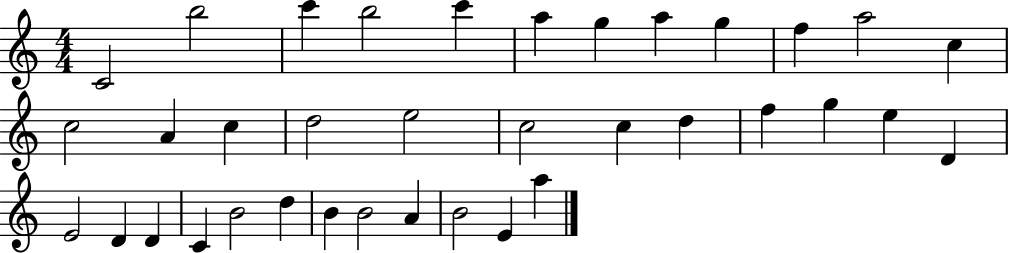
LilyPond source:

{
  \clef treble
  \numericTimeSignature
  \time 4/4
  \key c \major
  c'2 b''2 | c'''4 b''2 c'''4 | a''4 g''4 a''4 g''4 | f''4 a''2 c''4 | \break c''2 a'4 c''4 | d''2 e''2 | c''2 c''4 d''4 | f''4 g''4 e''4 d'4 | \break e'2 d'4 d'4 | c'4 b'2 d''4 | b'4 b'2 a'4 | b'2 e'4 a''4 | \break \bar "|."
}